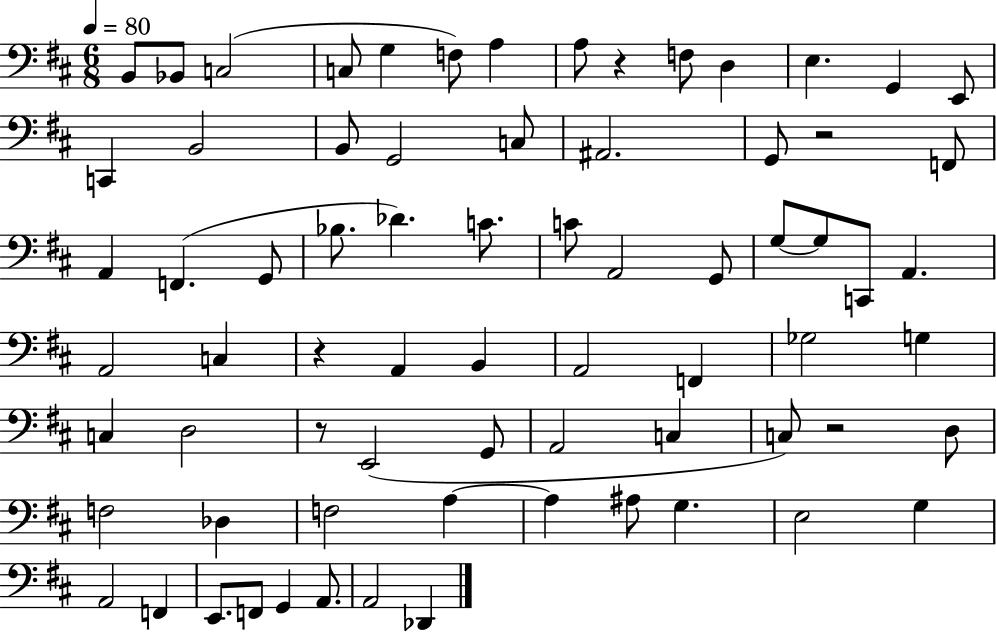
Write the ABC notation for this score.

X:1
T:
M:6/8
L:1/8
Q:1/4=80
K:D clef=bass
B,, _B,, (=C,4 | =C, G,2 =F,) A,2 | A, z2 =F, D,2 | E,3 G,,2 E,, |
=C,,2 B,,4 | B,, G,,4 =C, | ^A,,6 | G,, z4 =F,, |
A,,2 (=F,,3 G,, | _B,3/2 _D3) =C3/2 | =C A,,4 G,, | G,- G, =C,, A,,3 |
A,,4 =C,2 | z2 A,,2 B,,2 | A,,4 =F,,2 | _G,4 =G,2 |
=C,2 D,4 | z (E,,4 G,, | A,,4 =C,2 | =C,) z4 D, |
=F,4 _D,2 | =F,4 A,2- | A,2 ^A, G,3 | E,4 G,2 |
A,,4 =F,,2 | E,,3/2 =F,, G,,2 A,,3/2 | A,,4 _D,,2 |]